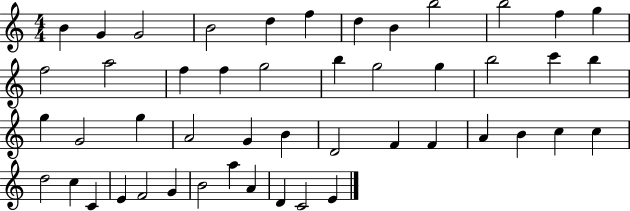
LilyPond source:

{
  \clef treble
  \numericTimeSignature
  \time 4/4
  \key c \major
  b'4 g'4 g'2 | b'2 d''4 f''4 | d''4 b'4 b''2 | b''2 f''4 g''4 | \break f''2 a''2 | f''4 f''4 g''2 | b''4 g''2 g''4 | b''2 c'''4 b''4 | \break g''4 g'2 g''4 | a'2 g'4 b'4 | d'2 f'4 f'4 | a'4 b'4 c''4 c''4 | \break d''2 c''4 c'4 | e'4 f'2 g'4 | b'2 a''4 a'4 | d'4 c'2 e'4 | \break \bar "|."
}